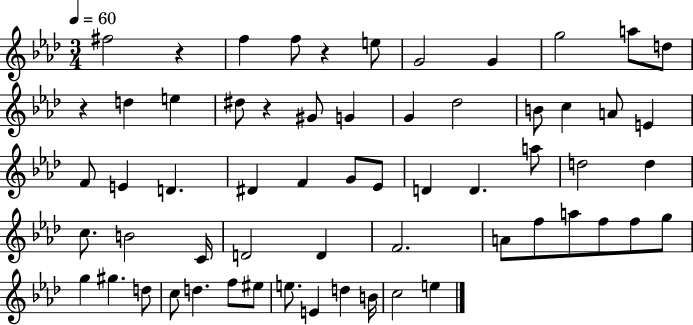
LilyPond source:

{
  \clef treble
  \numericTimeSignature
  \time 3/4
  \key aes \major
  \tempo 4 = 60
  fis''2 r4 | f''4 f''8 r4 e''8 | g'2 g'4 | g''2 a''8 d''8 | \break r4 d''4 e''4 | dis''8 r4 gis'8 g'4 | g'4 des''2 | b'8 c''4 a'8 e'4 | \break f'8 e'4 d'4. | dis'4 f'4 g'8 ees'8 | d'4 d'4. a''8 | d''2 d''4 | \break c''8. b'2 c'16 | d'2 d'4 | f'2. | a'8 f''8 a''8 f''8 f''8 g''8 | \break g''4 gis''4. d''8 | c''8 d''4. f''8 eis''8 | e''8. e'4 d''4 b'16 | c''2 e''4 | \break \bar "|."
}